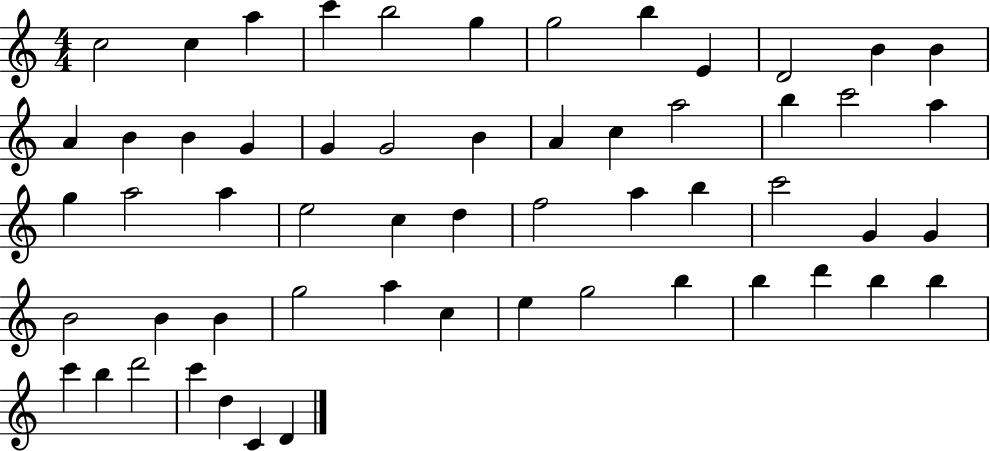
{
  \clef treble
  \numericTimeSignature
  \time 4/4
  \key c \major
  c''2 c''4 a''4 | c'''4 b''2 g''4 | g''2 b''4 e'4 | d'2 b'4 b'4 | \break a'4 b'4 b'4 g'4 | g'4 g'2 b'4 | a'4 c''4 a''2 | b''4 c'''2 a''4 | \break g''4 a''2 a''4 | e''2 c''4 d''4 | f''2 a''4 b''4 | c'''2 g'4 g'4 | \break b'2 b'4 b'4 | g''2 a''4 c''4 | e''4 g''2 b''4 | b''4 d'''4 b''4 b''4 | \break c'''4 b''4 d'''2 | c'''4 d''4 c'4 d'4 | \bar "|."
}